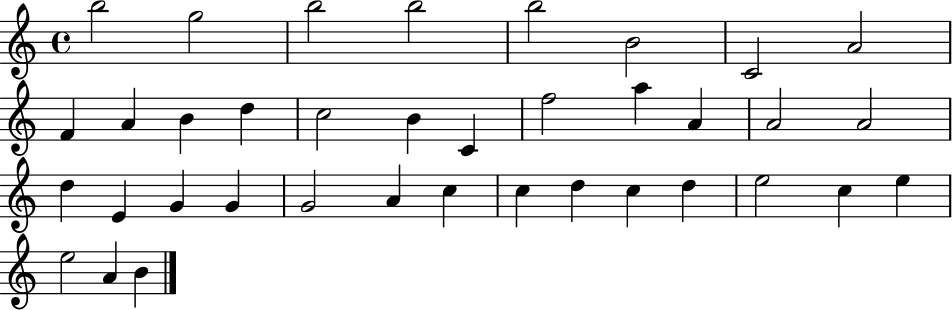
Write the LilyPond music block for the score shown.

{
  \clef treble
  \time 4/4
  \defaultTimeSignature
  \key c \major
  b''2 g''2 | b''2 b''2 | b''2 b'2 | c'2 a'2 | \break f'4 a'4 b'4 d''4 | c''2 b'4 c'4 | f''2 a''4 a'4 | a'2 a'2 | \break d''4 e'4 g'4 g'4 | g'2 a'4 c''4 | c''4 d''4 c''4 d''4 | e''2 c''4 e''4 | \break e''2 a'4 b'4 | \bar "|."
}